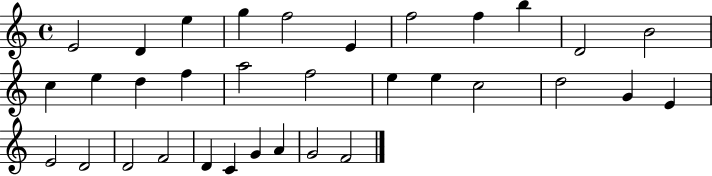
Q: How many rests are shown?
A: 0